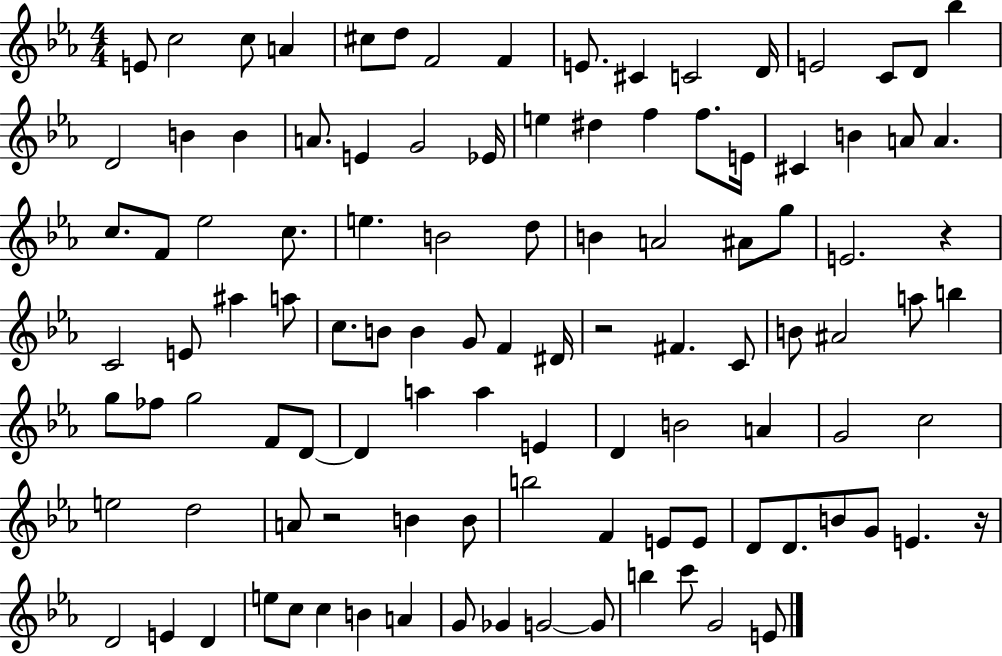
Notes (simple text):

E4/e C5/h C5/e A4/q C#5/e D5/e F4/h F4/q E4/e. C#4/q C4/h D4/s E4/h C4/e D4/e Bb5/q D4/h B4/q B4/q A4/e. E4/q G4/h Eb4/s E5/q D#5/q F5/q F5/e. E4/s C#4/q B4/q A4/e A4/q. C5/e. F4/e Eb5/h C5/e. E5/q. B4/h D5/e B4/q A4/h A#4/e G5/e E4/h. R/q C4/h E4/e A#5/q A5/e C5/e. B4/e B4/q G4/e F4/q D#4/s R/h F#4/q. C4/e B4/e A#4/h A5/e B5/q G5/e Fb5/e G5/h F4/e D4/e D4/q A5/q A5/q E4/q D4/q B4/h A4/q G4/h C5/h E5/h D5/h A4/e R/h B4/q B4/e B5/h F4/q E4/e E4/e D4/e D4/e. B4/e G4/e E4/q. R/s D4/h E4/q D4/q E5/e C5/e C5/q B4/q A4/q G4/e Gb4/q G4/h G4/e B5/q C6/e G4/h E4/e